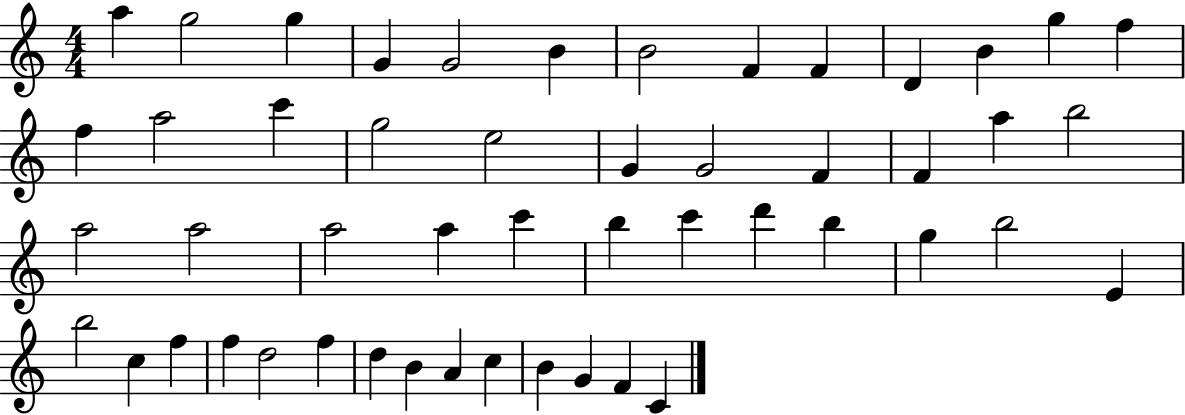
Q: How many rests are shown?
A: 0